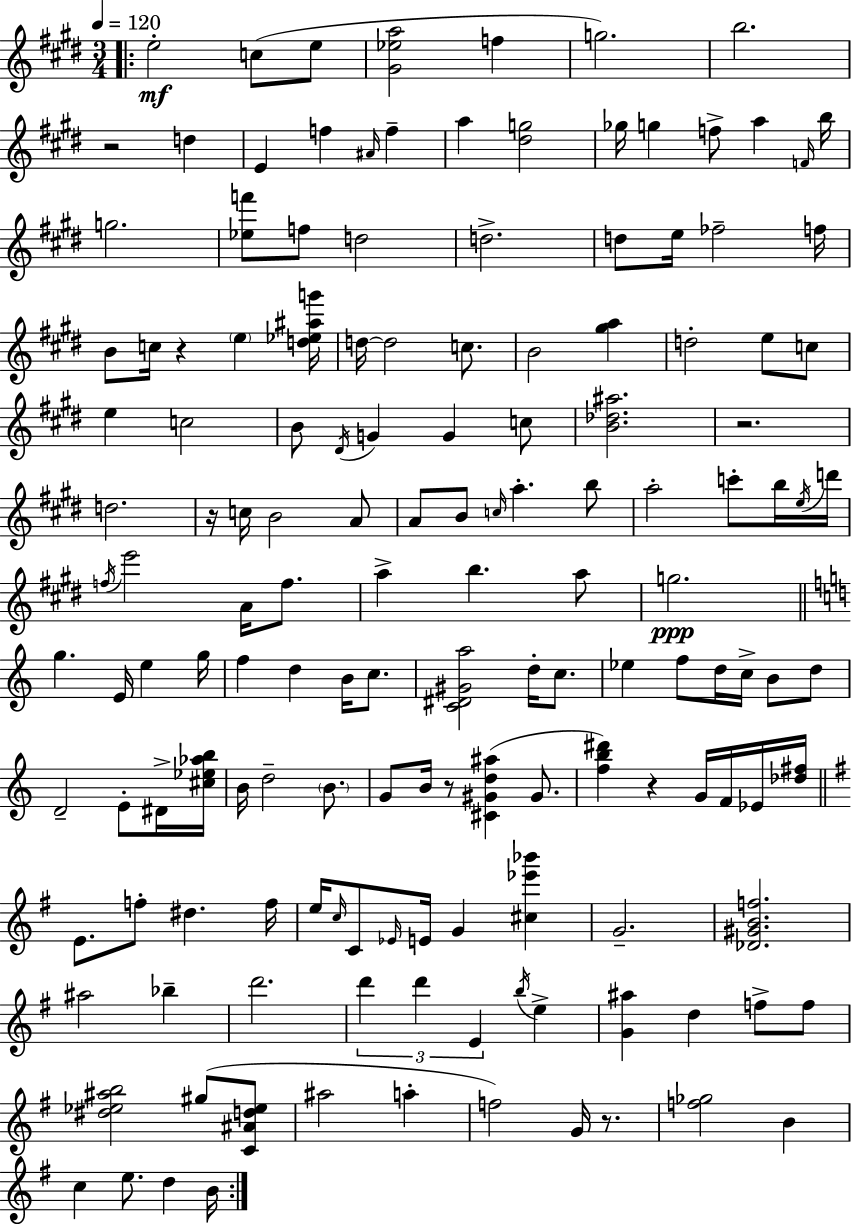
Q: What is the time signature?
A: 3/4